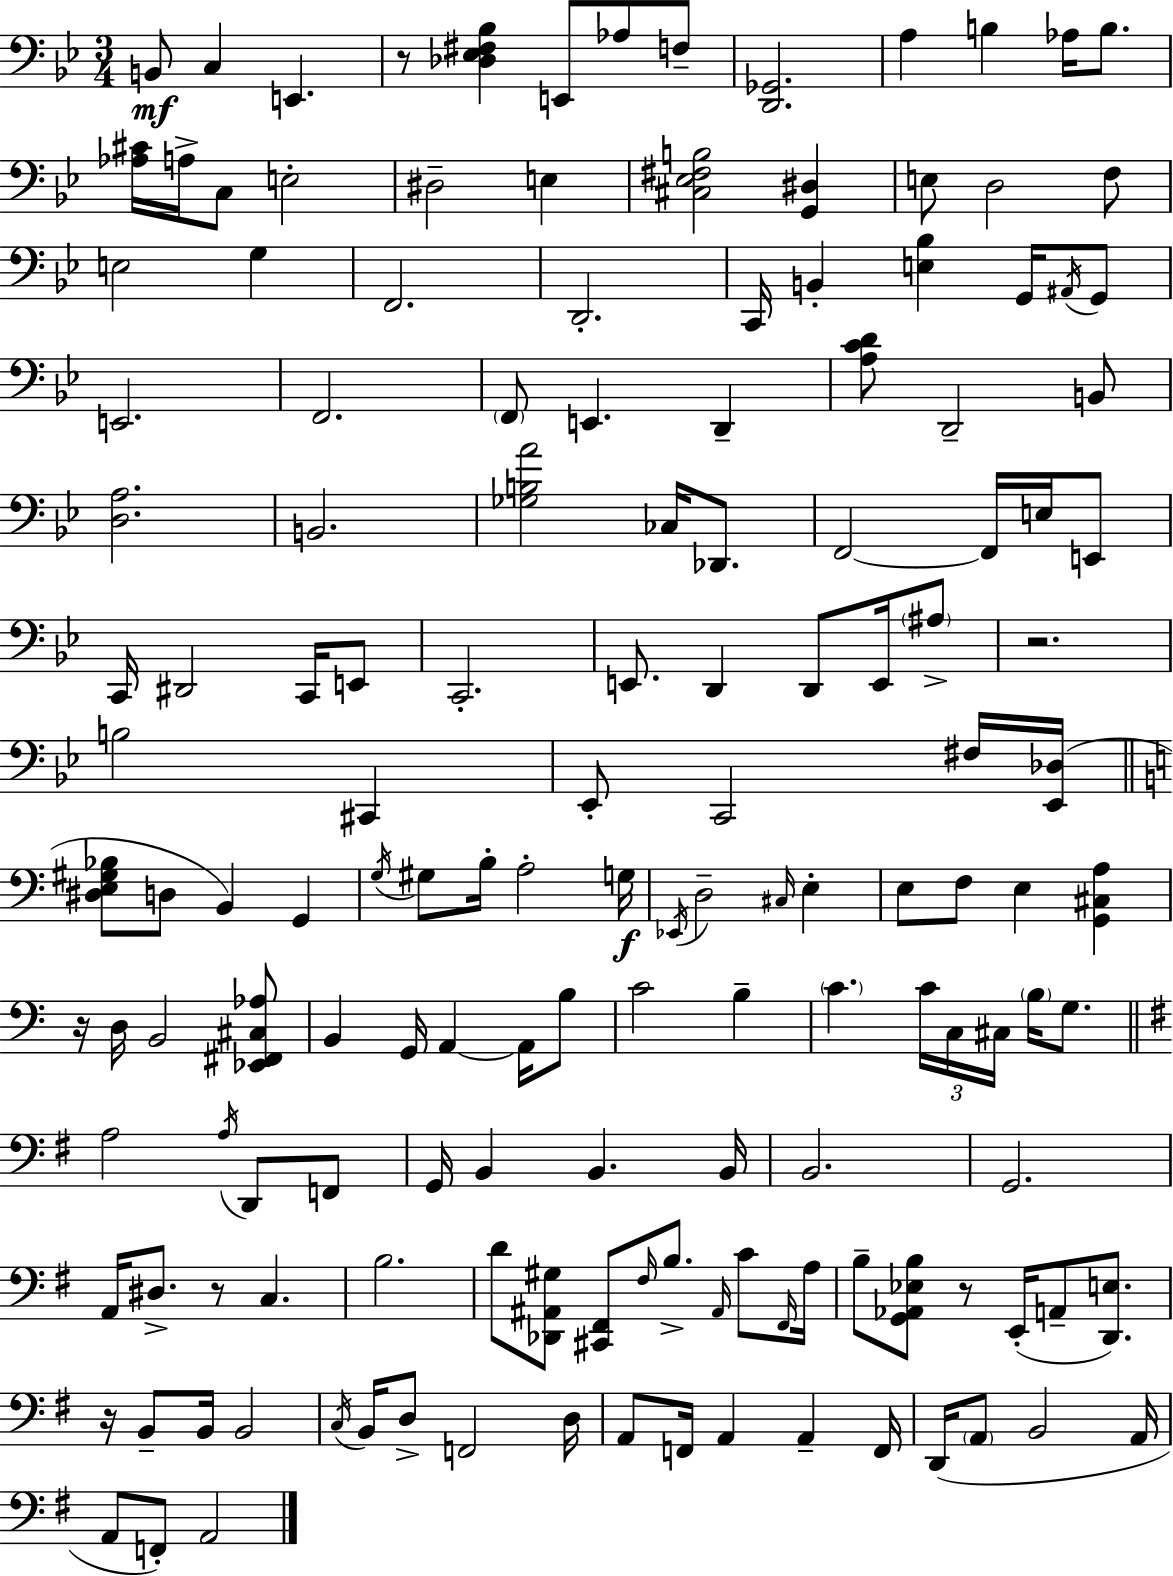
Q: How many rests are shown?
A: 6